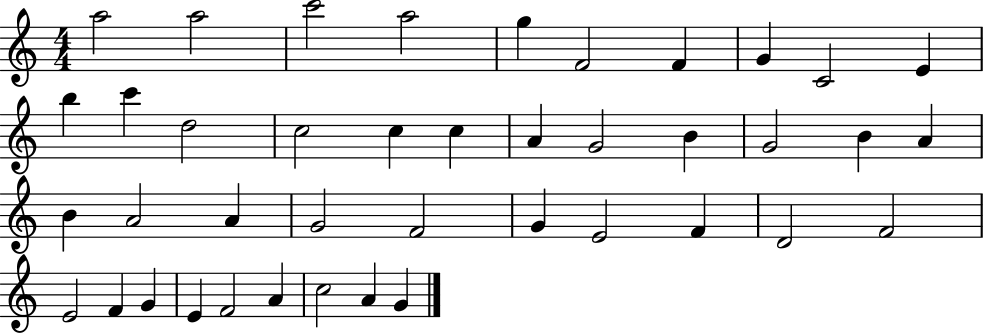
X:1
T:
M:4/4
L:1/8
K:C
a4 a4 | c'4 a4 | g2 F4 F2 | G2 C4 E2 |
b2 c'2 d4 | c4 c2 c2 | A2 G4 B2 | G4 B2 A2 |
B2 A4 A2 | G4 F4 | G2 E4 F2 | D4 F4 |
E4 F2 G2 | E2 F4 A2 | c4 A2 G2 |]